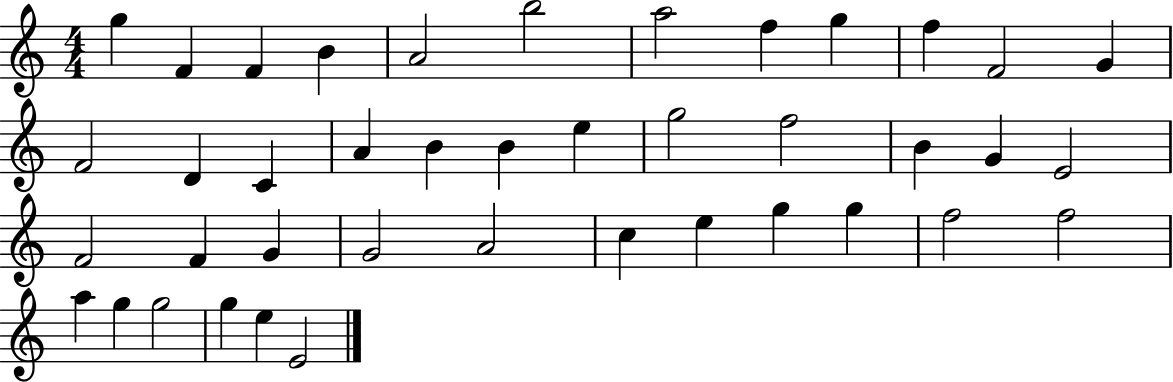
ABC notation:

X:1
T:
M:4/4
L:1/8
K:C
g2 F2 F2 B2 | A4 b4 | a4 f2 g2 | f2 F4 G2 |
F4 D2 C2 | A2 B2 B2 e2 | g4 f4 | B2 G2 E4 |
F4 F2 G2 | G4 A4 | c2 e2 g2 g2 | f4 f4 |
a2 g2 g4 | g2 e2 E4 |]